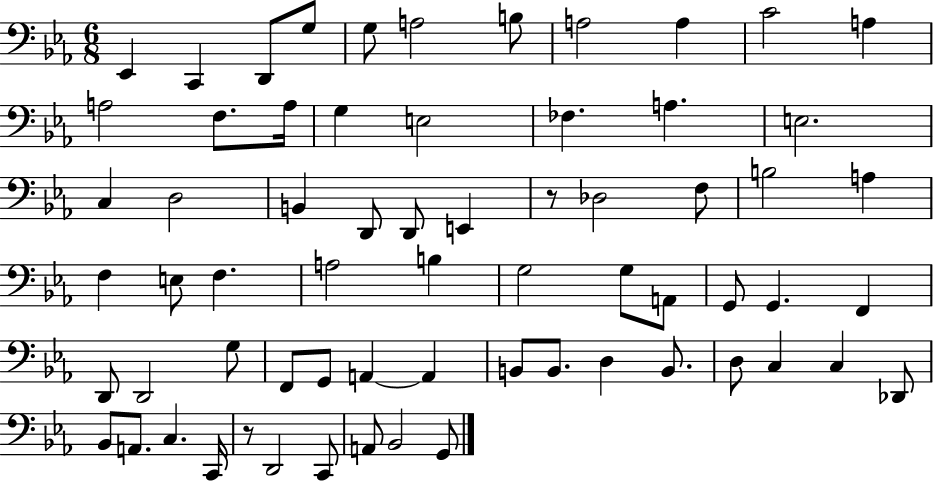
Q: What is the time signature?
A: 6/8